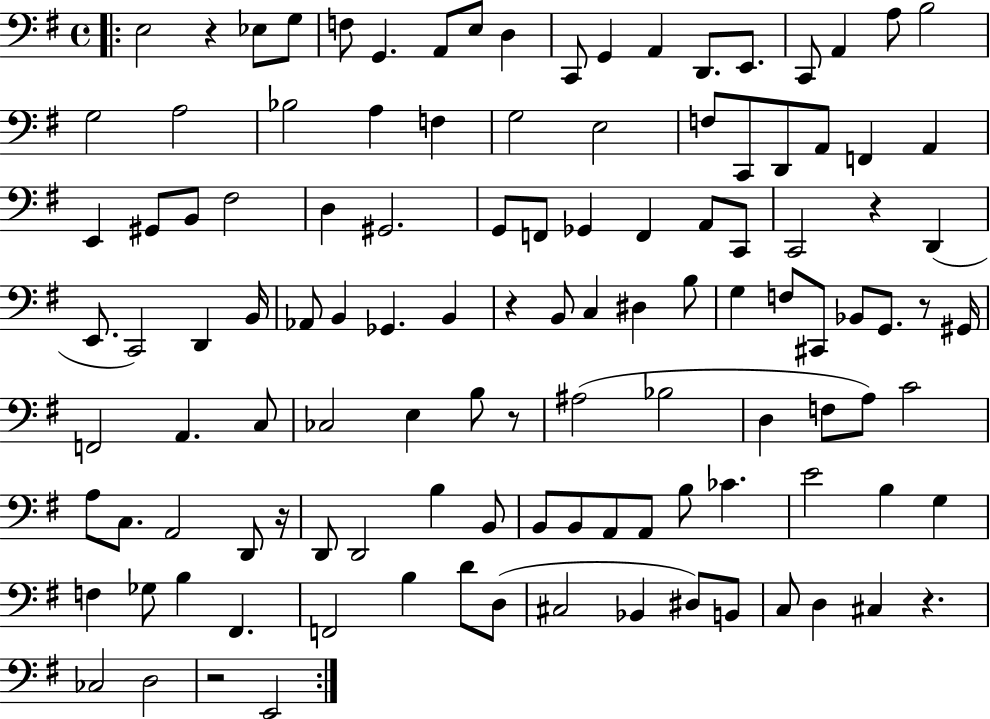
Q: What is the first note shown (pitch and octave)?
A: E3